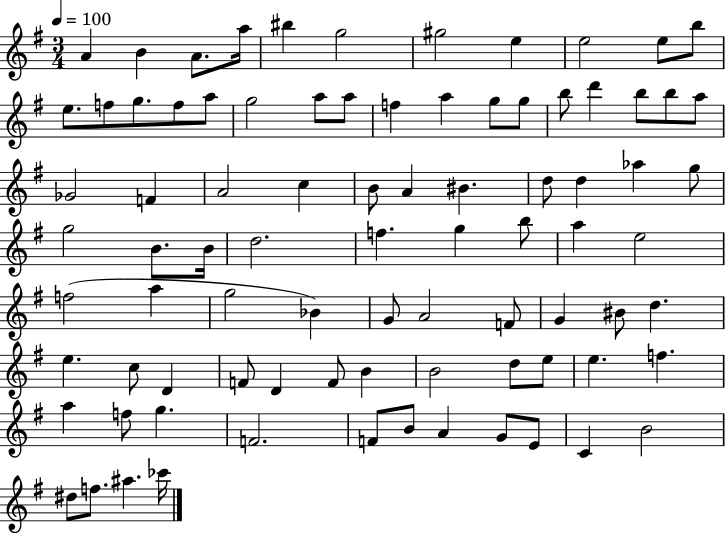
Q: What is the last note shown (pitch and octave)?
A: Cb6